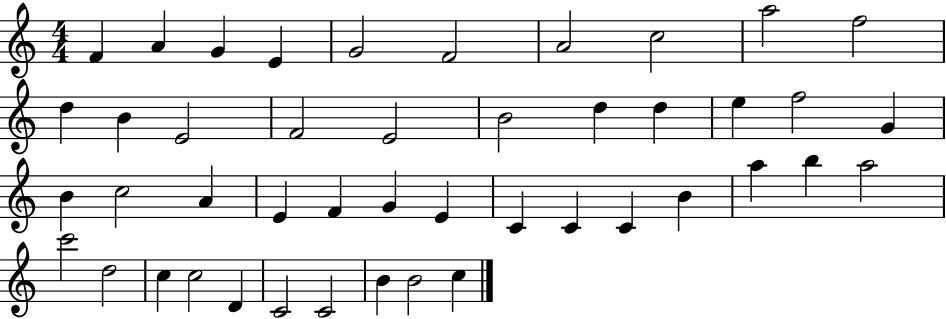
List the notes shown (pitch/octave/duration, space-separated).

F4/q A4/q G4/q E4/q G4/h F4/h A4/h C5/h A5/h F5/h D5/q B4/q E4/h F4/h E4/h B4/h D5/q D5/q E5/q F5/h G4/q B4/q C5/h A4/q E4/q F4/q G4/q E4/q C4/q C4/q C4/q B4/q A5/q B5/q A5/h C6/h D5/h C5/q C5/h D4/q C4/h C4/h B4/q B4/h C5/q